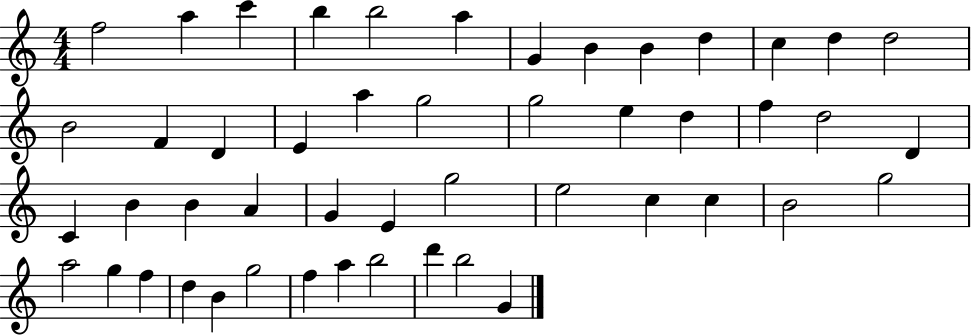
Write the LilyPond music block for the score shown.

{
  \clef treble
  \numericTimeSignature
  \time 4/4
  \key c \major
  f''2 a''4 c'''4 | b''4 b''2 a''4 | g'4 b'4 b'4 d''4 | c''4 d''4 d''2 | \break b'2 f'4 d'4 | e'4 a''4 g''2 | g''2 e''4 d''4 | f''4 d''2 d'4 | \break c'4 b'4 b'4 a'4 | g'4 e'4 g''2 | e''2 c''4 c''4 | b'2 g''2 | \break a''2 g''4 f''4 | d''4 b'4 g''2 | f''4 a''4 b''2 | d'''4 b''2 g'4 | \break \bar "|."
}